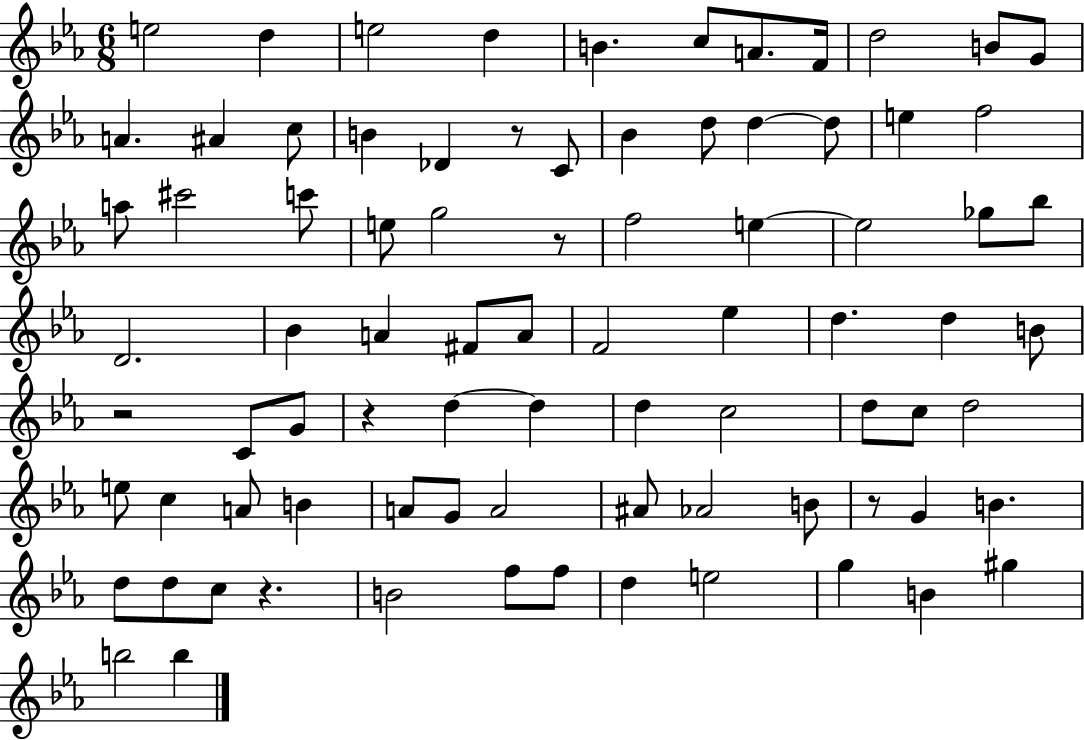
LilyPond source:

{
  \clef treble
  \numericTimeSignature
  \time 6/8
  \key ees \major
  e''2 d''4 | e''2 d''4 | b'4. c''8 a'8. f'16 | d''2 b'8 g'8 | \break a'4. ais'4 c''8 | b'4 des'4 r8 c'8 | bes'4 d''8 d''4~ d''8 | e''4 f''2 | \break a''8 cis'''2 c'''8 | e''8 g''2 r8 | f''2 e''4~ | e''2 ges''8 bes''8 | \break d'2. | bes'4 a'4 fis'8 a'8 | f'2 ees''4 | d''4. d''4 b'8 | \break r2 c'8 g'8 | r4 d''4~ d''4 | d''4 c''2 | d''8 c''8 d''2 | \break e''8 c''4 a'8 b'4 | a'8 g'8 a'2 | ais'8 aes'2 b'8 | r8 g'4 b'4. | \break d''8 d''8 c''8 r4. | b'2 f''8 f''8 | d''4 e''2 | g''4 b'4 gis''4 | \break b''2 b''4 | \bar "|."
}